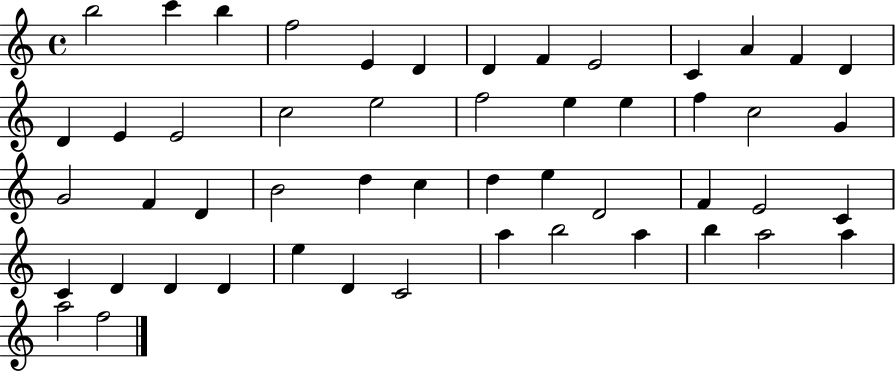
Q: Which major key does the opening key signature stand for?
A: C major